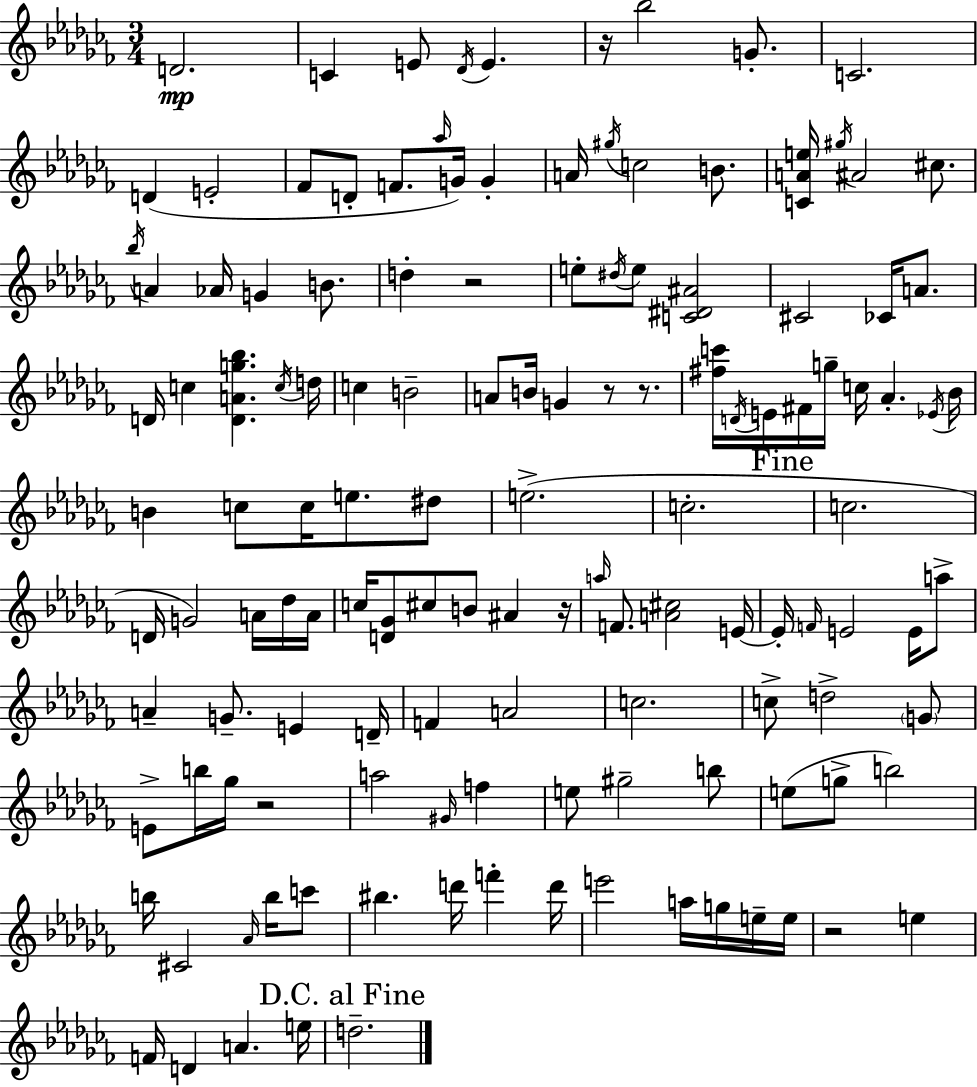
D4/h. C4/q E4/e {Db4/s} E4/q. R/s Bb5/h G4/e. C4/h. D4/q E4/h Fb4/e D4/e F4/e. {Ab5/s} G4/s G4/q A4/s {G#5/s} C5/h B4/e. [C4,A4,E5]/s {G#5/s} A#4/h C#5/e. {Bb5/s} A4/q Ab4/s G4/q B4/e. D5/q R/h E5/e {D#5/s} E5/e [C4,D#4,A#4]/h C#4/h Cb4/s A4/e. D4/s C5/q [D4,A4,G5,Bb5]/q. {C5/s} D5/s C5/q B4/h A4/e B4/s G4/q R/e R/e. [F#5,C6]/s {D4/s} E4/s F#4/s G5/s C5/s Ab4/q. {Eb4/s} Bb4/s B4/q C5/e C5/s E5/e. D#5/e E5/h. C5/h. C5/h. D4/s G4/h A4/s Db5/s A4/s C5/s [D4,Gb4]/e C#5/e B4/e A#4/q R/s {A5/s} F4/e. [A4,C#5]/h E4/s E4/s {F4/s} E4/h E4/s A5/e A4/q G4/e. E4/q D4/s F4/q A4/h C5/h. C5/e D5/h G4/e E4/e B5/s Gb5/s R/h A5/h {G#4/s} F5/q E5/e G#5/h B5/e E5/e G5/e B5/h B5/s C#4/h {Ab4/s} B5/s C6/e B#5/q. D6/s F6/q D6/s E6/h A5/s G5/s E5/s E5/s R/h E5/q F4/s D4/q A4/q. E5/s D5/h.